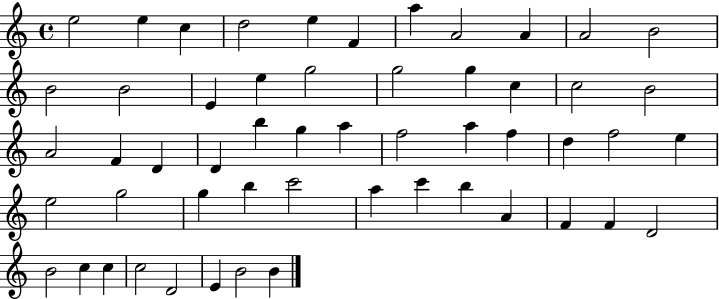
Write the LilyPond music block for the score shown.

{
  \clef treble
  \time 4/4
  \defaultTimeSignature
  \key c \major
  e''2 e''4 c''4 | d''2 e''4 f'4 | a''4 a'2 a'4 | a'2 b'2 | \break b'2 b'2 | e'4 e''4 g''2 | g''2 g''4 c''4 | c''2 b'2 | \break a'2 f'4 d'4 | d'4 b''4 g''4 a''4 | f''2 a''4 f''4 | d''4 f''2 e''4 | \break e''2 g''2 | g''4 b''4 c'''2 | a''4 c'''4 b''4 a'4 | f'4 f'4 d'2 | \break b'2 c''4 c''4 | c''2 d'2 | e'4 b'2 b'4 | \bar "|."
}